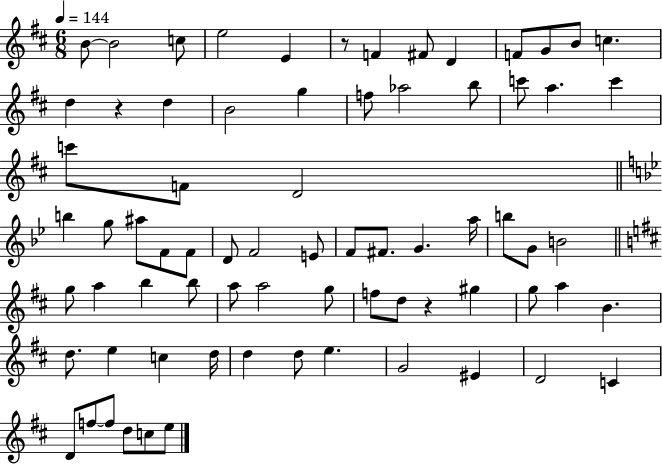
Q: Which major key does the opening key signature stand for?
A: D major